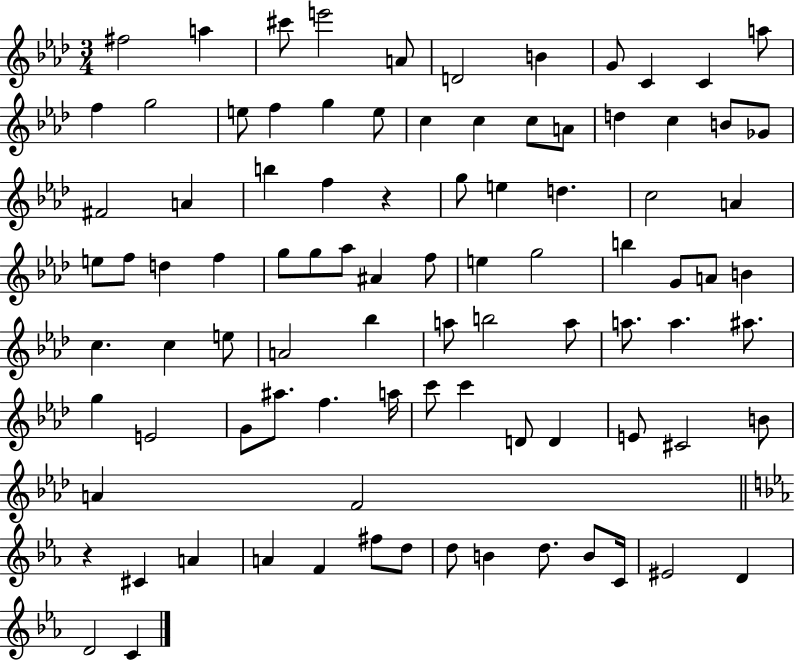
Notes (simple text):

F#5/h A5/q C#6/e E6/h A4/e D4/h B4/q G4/e C4/q C4/q A5/e F5/q G5/h E5/e F5/q G5/q E5/e C5/q C5/q C5/e A4/e D5/q C5/q B4/e Gb4/e F#4/h A4/q B5/q F5/q R/q G5/e E5/q D5/q. C5/h A4/q E5/e F5/e D5/q F5/q G5/e G5/e Ab5/e A#4/q F5/e E5/q G5/h B5/q G4/e A4/e B4/q C5/q. C5/q E5/e A4/h Bb5/q A5/e B5/h A5/e A5/e. A5/q. A#5/e. G5/q E4/h G4/e A#5/e. F5/q. A5/s C6/e C6/q D4/e D4/q E4/e C#4/h B4/e A4/q F4/h R/q C#4/q A4/q A4/q F4/q F#5/e D5/e D5/e B4/q D5/e. B4/e C4/s E#4/h D4/q D4/h C4/q